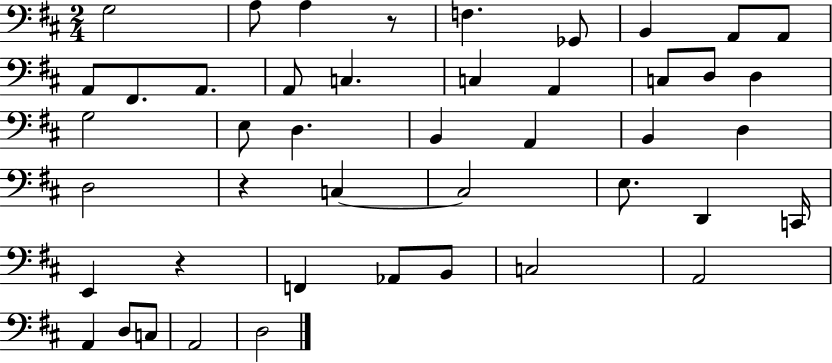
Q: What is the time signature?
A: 2/4